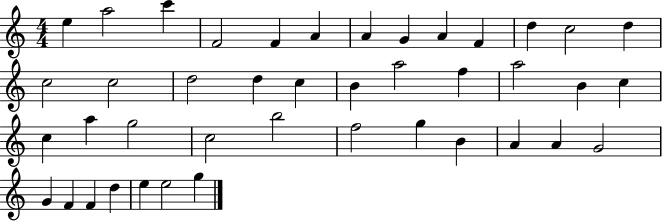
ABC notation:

X:1
T:
M:4/4
L:1/8
K:C
e2 a4 c'2 | F4 F2 A2 | A2 G2 A2 F2 | d2 c4 d2 |
c4 c4 | d4 d2 c2 | B2 a4 f2 | a4 B2 c2 |
c2 a2 g4 | c4 b4 | f4 g2 B2 | A2 A2 G4 |
G2 F2 F2 d2 | e2 e4 g2 |]